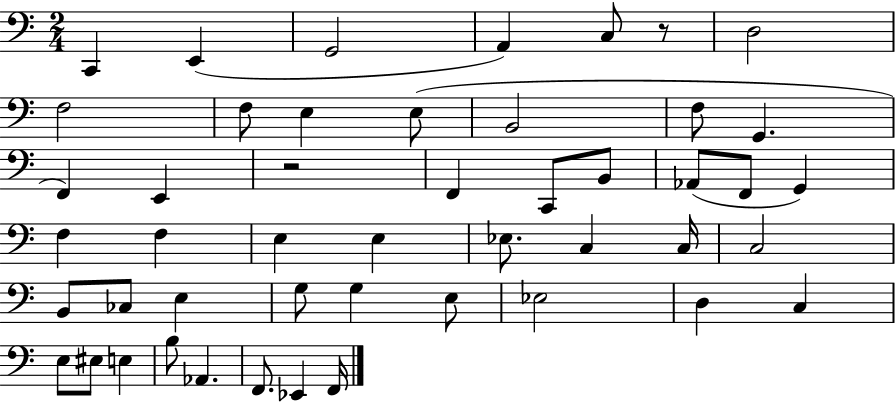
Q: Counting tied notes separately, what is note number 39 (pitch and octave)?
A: E3